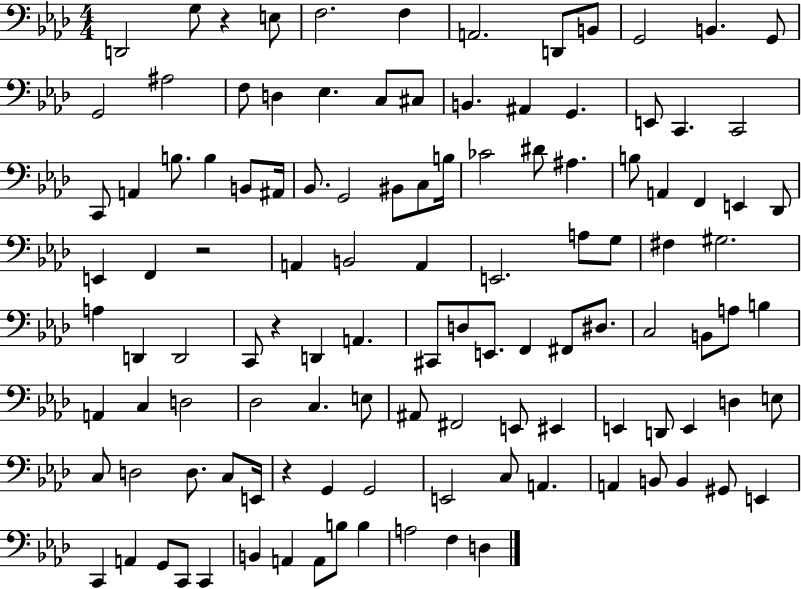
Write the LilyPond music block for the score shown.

{
  \clef bass
  \numericTimeSignature
  \time 4/4
  \key aes \major
  d,2 g8 r4 e8 | f2. f4 | a,2. d,8 b,8 | g,2 b,4. g,8 | \break g,2 ais2 | f8 d4 ees4. c8 cis8 | b,4. ais,4 g,4. | e,8 c,4. c,2 | \break c,8 a,4 b8. b4 b,8 ais,16 | bes,8. g,2 bis,8 c8 b16 | ces'2 dis'8 ais4. | b8 a,4 f,4 e,4 des,8 | \break e,4 f,4 r2 | a,4 b,2 a,4 | e,2. a8 g8 | fis4 gis2. | \break a4 d,4 d,2 | c,8 r4 d,4 a,4. | cis,8 d8 e,8. f,4 fis,8 dis8. | c2 b,8 a8 b4 | \break a,4 c4 d2 | des2 c4. e8 | ais,8 fis,2 e,8 eis,4 | e,4 d,8 e,4 d4 e8 | \break c8 d2 d8. c8 e,16 | r4 g,4 g,2 | e,2 c8 a,4. | a,4 b,8 b,4 gis,8 e,4 | \break c,4 a,4 g,8 c,8 c,4 | b,4 a,4 a,8 b8 b4 | a2 f4 d4 | \bar "|."
}